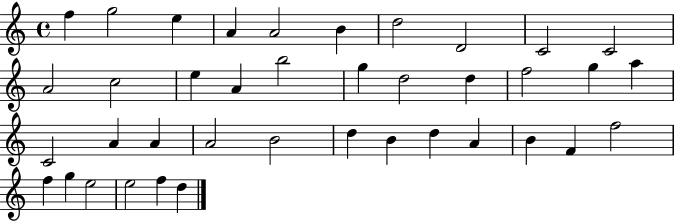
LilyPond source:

{
  \clef treble
  \time 4/4
  \defaultTimeSignature
  \key c \major
  f''4 g''2 e''4 | a'4 a'2 b'4 | d''2 d'2 | c'2 c'2 | \break a'2 c''2 | e''4 a'4 b''2 | g''4 d''2 d''4 | f''2 g''4 a''4 | \break c'2 a'4 a'4 | a'2 b'2 | d''4 b'4 d''4 a'4 | b'4 f'4 f''2 | \break f''4 g''4 e''2 | e''2 f''4 d''4 | \bar "|."
}